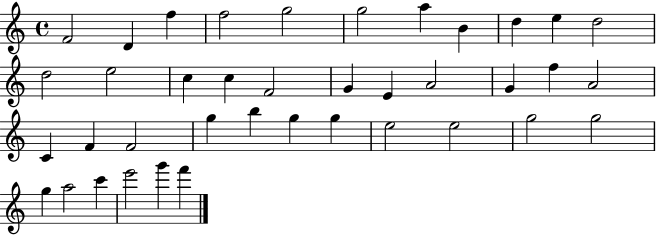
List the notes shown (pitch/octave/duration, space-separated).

F4/h D4/q F5/q F5/h G5/h G5/h A5/q B4/q D5/q E5/q D5/h D5/h E5/h C5/q C5/q F4/h G4/q E4/q A4/h G4/q F5/q A4/h C4/q F4/q F4/h G5/q B5/q G5/q G5/q E5/h E5/h G5/h G5/h G5/q A5/h C6/q E6/h G6/q F6/q